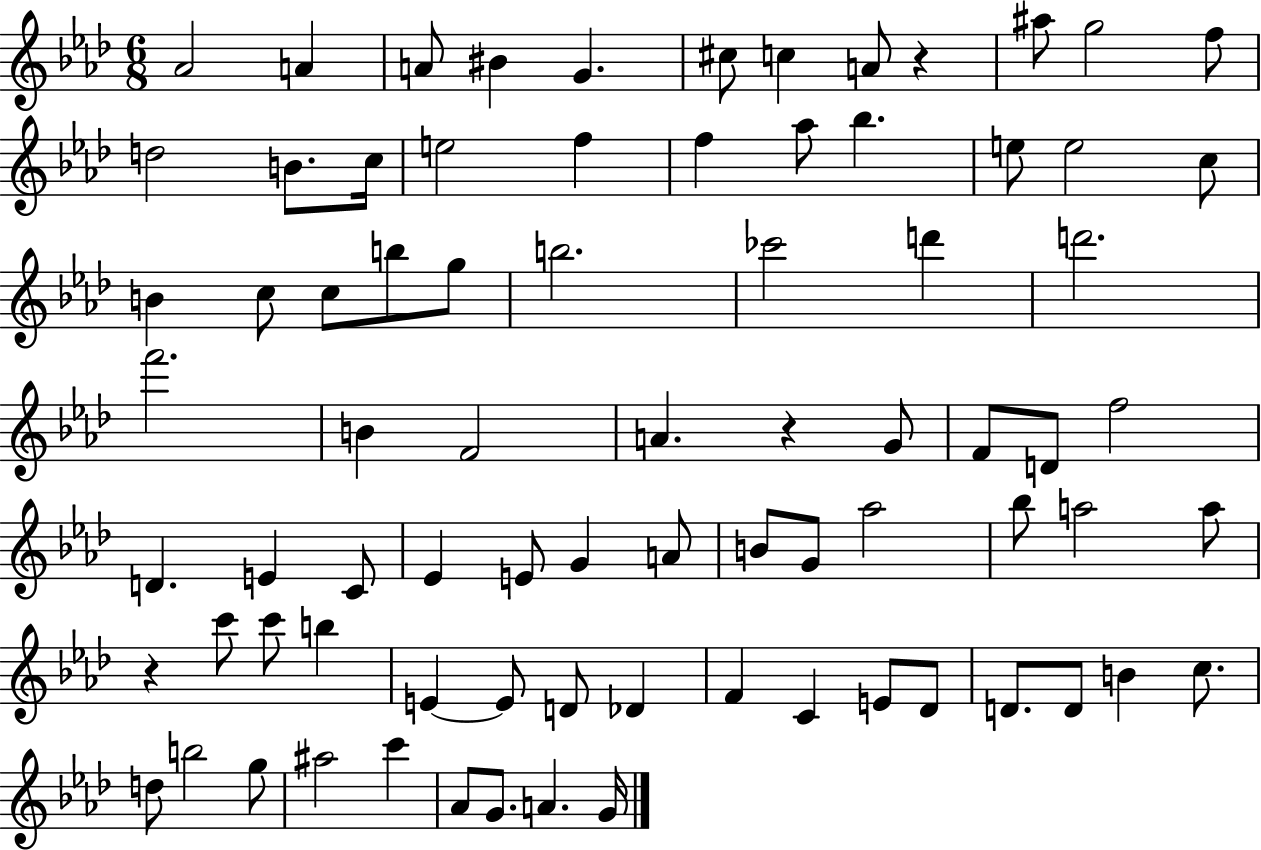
X:1
T:
M:6/8
L:1/8
K:Ab
A4 =A2 | =A ^B2 G3 | ^c =c2 =A z2 | ^a g4 f |
=d4 =B3/2 c/2 | =e4 f2 | f2 a b3 | =e =e4 c |
=B2 c c =b g | =b6 | _c'4 =d'2 | =d'6 |
f'6 | =B2 F4 | =A3 z2 G | F =D f4 |
=D3 =E2 C | E2 =E G2 =A | =B G a4 | b =a4 =a |
z2 c' c' =b2 | =E2- =E =D _D2 | F2 C2 =E D | =D3/2 =D =B2 c3/2 |
=d =b4 g | ^a4 c'2 | A G3/2 =A3 G/2 |]